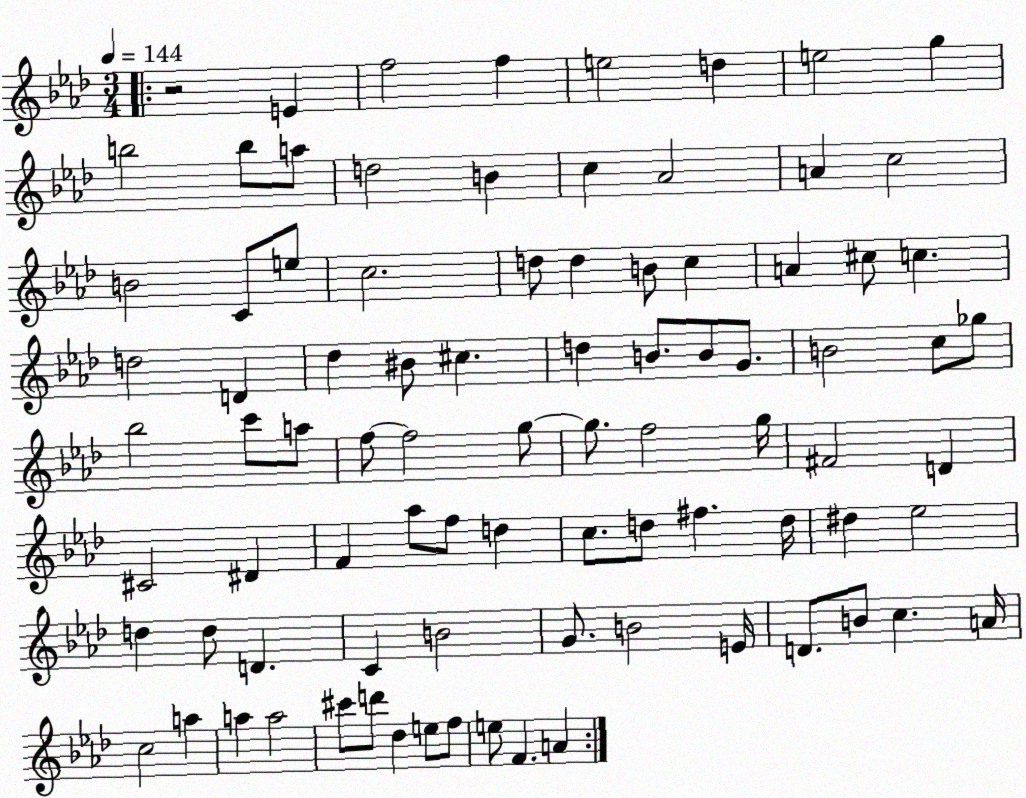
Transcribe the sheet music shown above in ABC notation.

X:1
T:
M:3/4
L:1/8
Q:1/4=144
K:Ab
|: z4 =E2 | f4 f2 | =e4 =d2 | =e4 g2 |
=b4 =b =a | =d4 =B2 | c2 A4 | =A2 c4 |
=B4 C =e | c6 | =d =d2 =B c2 | =A2 ^c =c3 |
=d4 =D2 | d2 ^B ^c3 | =d2 =B3/2 =B G3/2 | =B4 c _g |
b4 c' =a | f- f4 g- | g3/2 f4 g/2 | ^F4 =D2 |
^C4 ^D2 | F2 a f =d2 | c3/2 =d ^f3 =d/2 | ^d2 e4 |
=d2 =d =D3 | C2 =B4 | G3/2 =B4 =E/2 | =D3/2 =B c3 =A/2 |
c4 =a2 | =a2 =a4 | ^c' =d' _d2 =e f | =e F3 =A2 :|